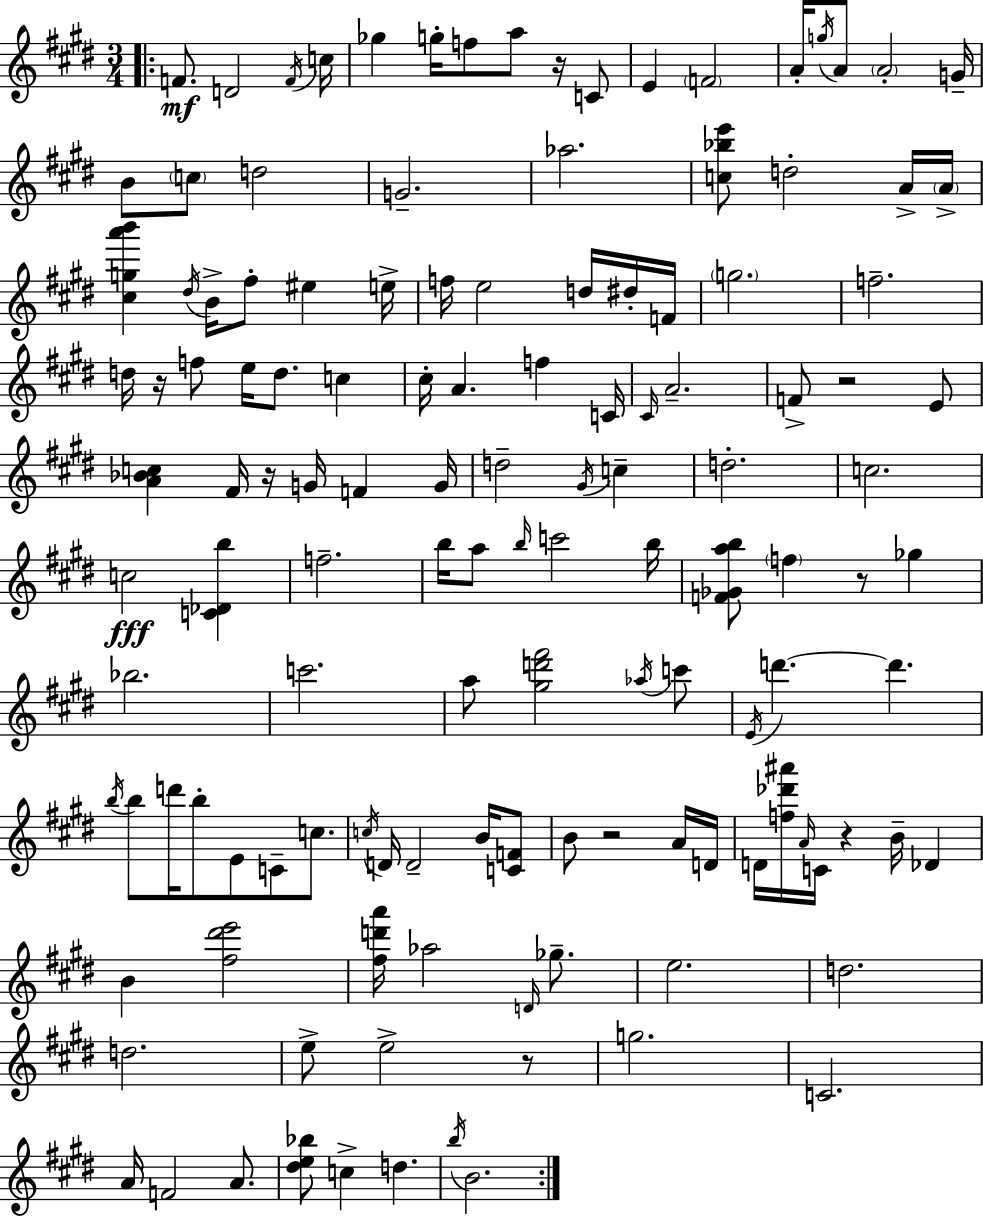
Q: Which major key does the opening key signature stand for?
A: E major